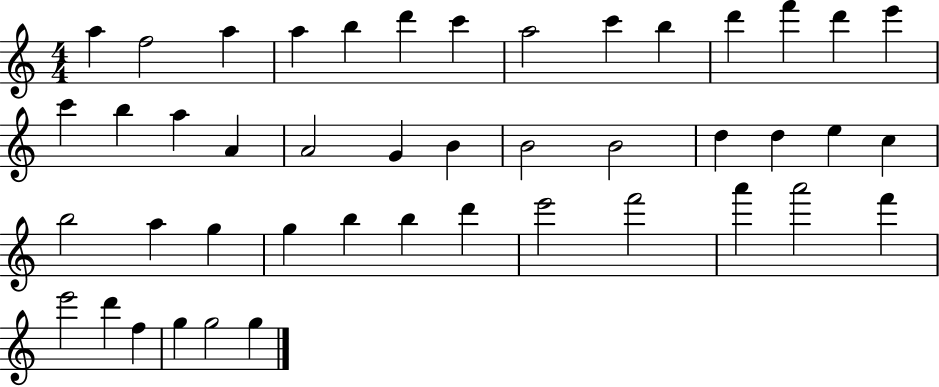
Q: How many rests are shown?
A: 0